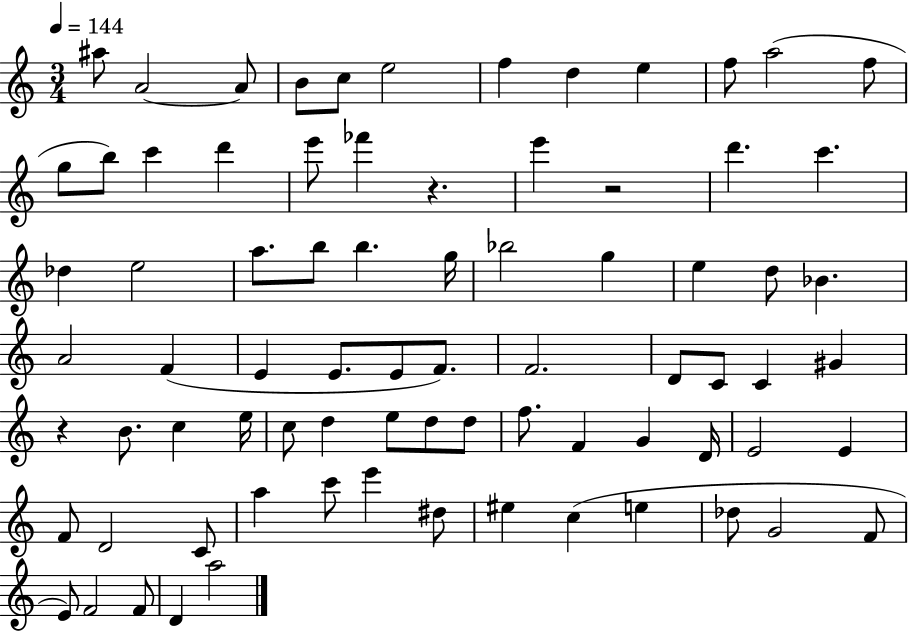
{
  \clef treble
  \numericTimeSignature
  \time 3/4
  \key c \major
  \tempo 4 = 144
  ais''8 a'2~ a'8 | b'8 c''8 e''2 | f''4 d''4 e''4 | f''8 a''2( f''8 | \break g''8 b''8) c'''4 d'''4 | e'''8 fes'''4 r4. | e'''4 r2 | d'''4. c'''4. | \break des''4 e''2 | a''8. b''8 b''4. g''16 | bes''2 g''4 | e''4 d''8 bes'4. | \break a'2 f'4( | e'4 e'8. e'8 f'8.) | f'2. | d'8 c'8 c'4 gis'4 | \break r4 b'8. c''4 e''16 | c''8 d''4 e''8 d''8 d''8 | f''8. f'4 g'4 d'16 | e'2 e'4 | \break f'8 d'2 c'8 | a''4 c'''8 e'''4 dis''8 | eis''4 c''4( e''4 | des''8 g'2 f'8 | \break e'8) f'2 f'8 | d'4 a''2 | \bar "|."
}